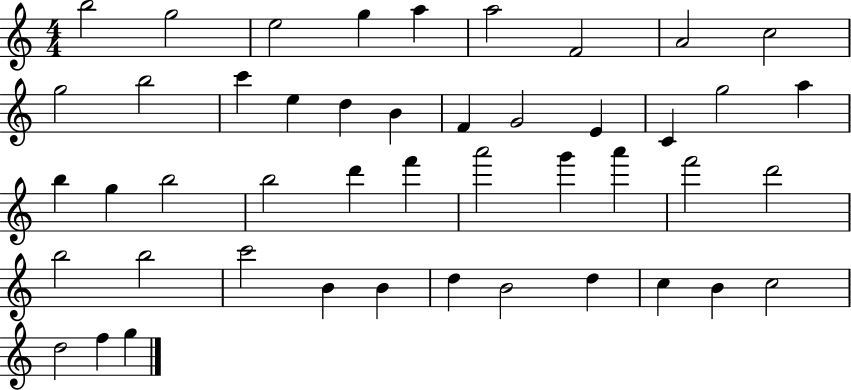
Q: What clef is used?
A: treble